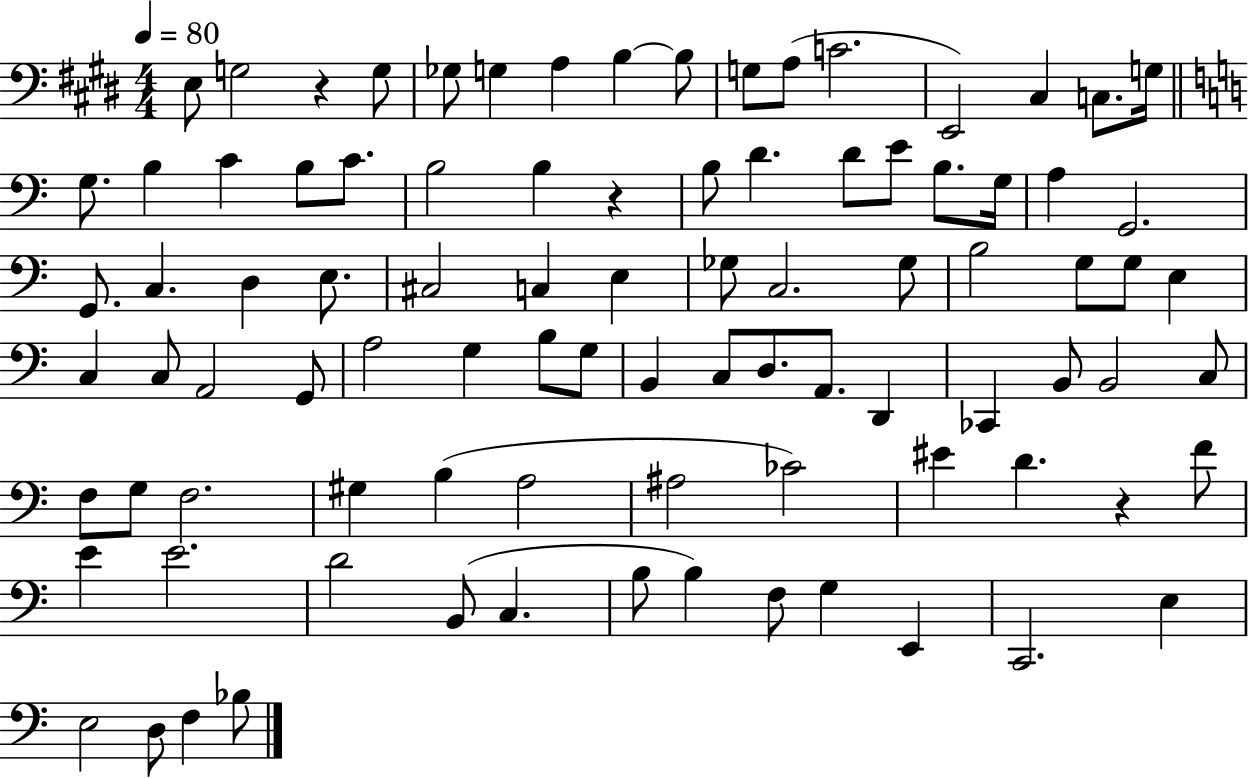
E3/e G3/h R/q G3/e Gb3/e G3/q A3/q B3/q B3/e G3/e A3/e C4/h. E2/h C#3/q C3/e. G3/s G3/e. B3/q C4/q B3/e C4/e. B3/h B3/q R/q B3/e D4/q. D4/e E4/e B3/e. G3/s A3/q G2/h. G2/e. C3/q. D3/q E3/e. C#3/h C3/q E3/q Gb3/e C3/h. Gb3/e B3/h G3/e G3/e E3/q C3/q C3/e A2/h G2/e A3/h G3/q B3/e G3/e B2/q C3/e D3/e. A2/e. D2/q Cb2/q B2/e B2/h C3/e F3/e G3/e F3/h. G#3/q B3/q A3/h A#3/h Cb4/h E#4/q D4/q. R/q F4/e E4/q E4/h. D4/h B2/e C3/q. B3/e B3/q F3/e G3/q E2/q C2/h. E3/q E3/h D3/e F3/q Bb3/e